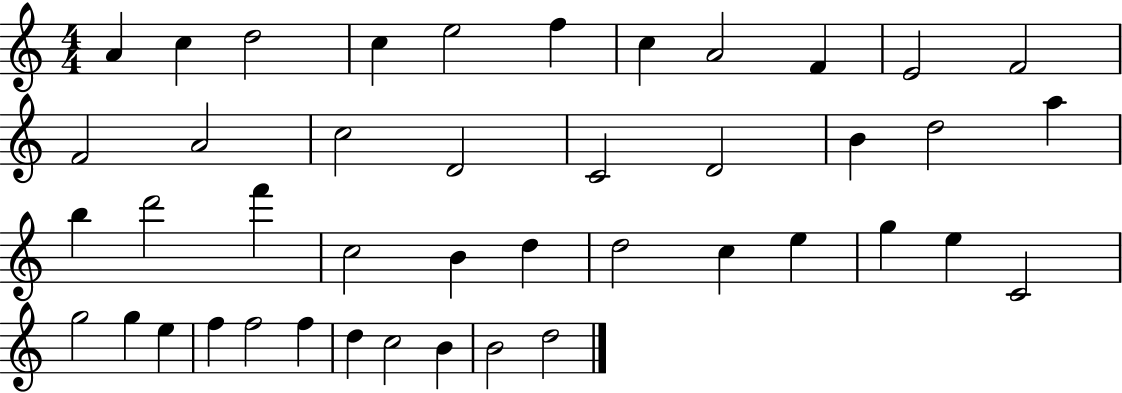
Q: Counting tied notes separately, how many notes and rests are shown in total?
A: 43